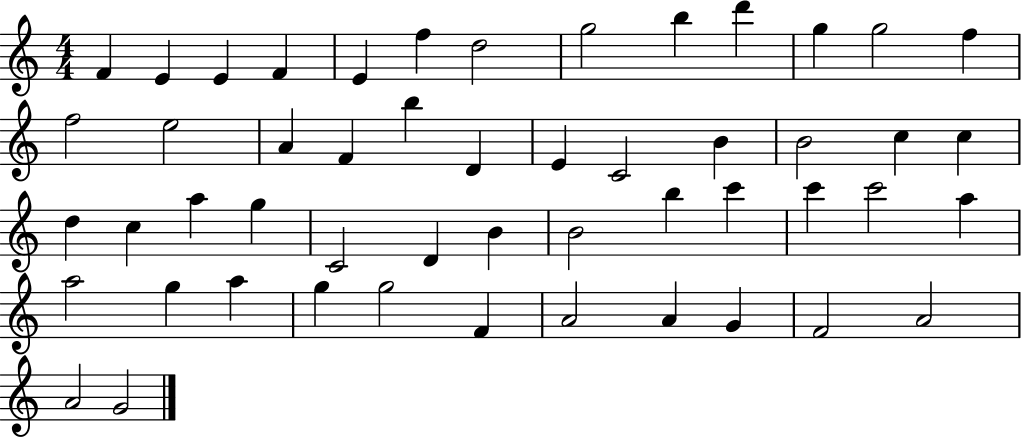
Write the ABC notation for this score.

X:1
T:
M:4/4
L:1/8
K:C
F2 E2 E2 F2 | E2 f2 d4 | g4 b2 d'2 | g2 g4 f2 |
f4 e4 | A2 F2 b2 D2 | E2 C4 B2 | B4 c2 c2 |
d2 c2 a2 g2 | C4 D2 B2 | B4 b2 c'2 | c'2 c'4 a2 |
a4 g2 a2 | g2 g4 F2 | A4 A2 G2 | F4 A4 |
A4 G4 |]